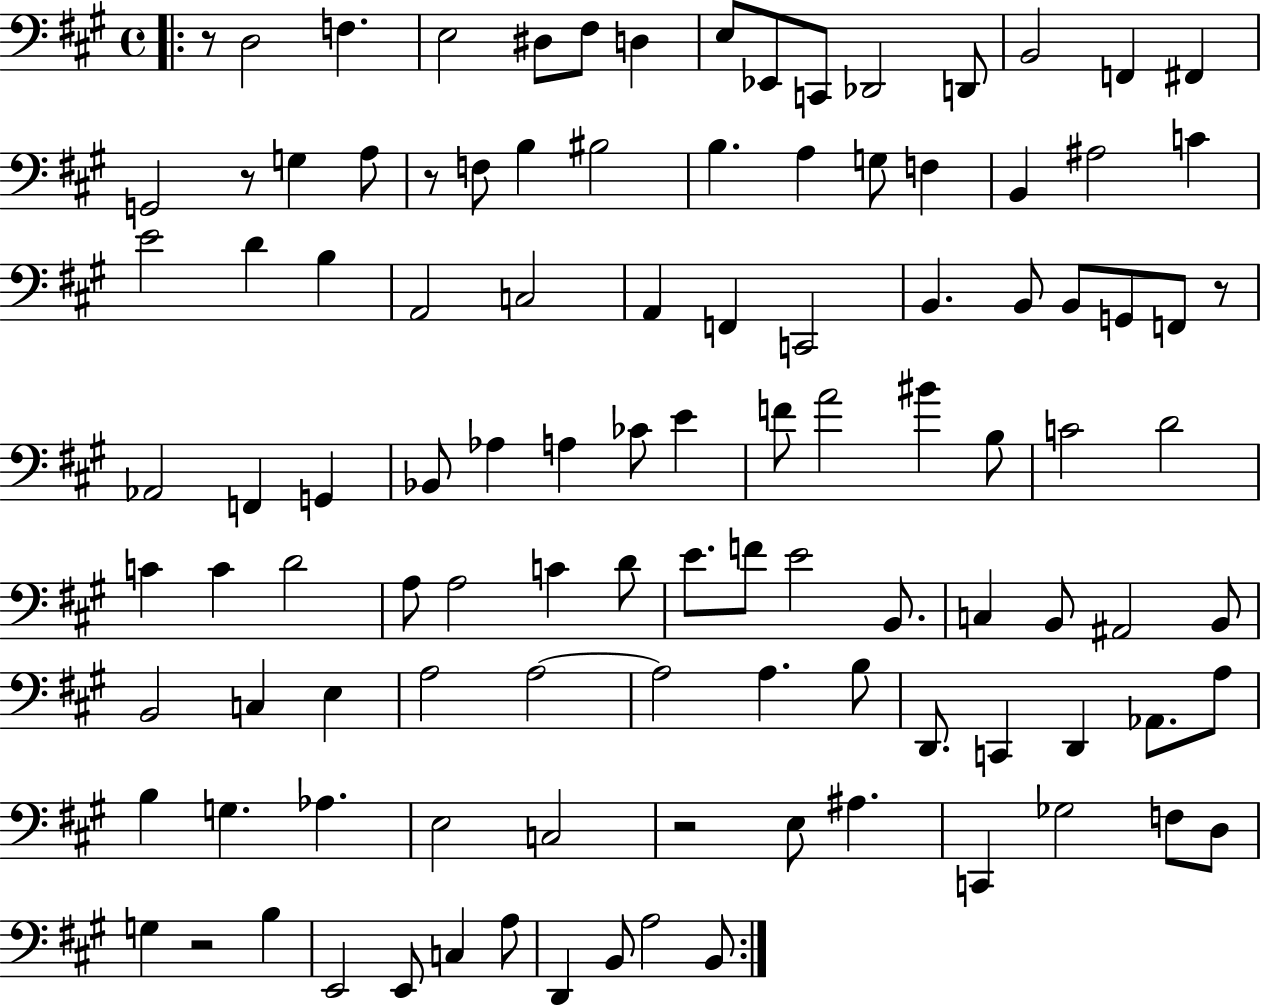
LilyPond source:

{
  \clef bass
  \time 4/4
  \defaultTimeSignature
  \key a \major
  \repeat volta 2 { \bar ".|:" r8 d2 f4. | e2 dis8 fis8 d4 | e8 ees,8 c,8 des,2 d,8 | b,2 f,4 fis,4 | \break g,2 r8 g4 a8 | r8 f8 b4 bis2 | b4. a4 g8 f4 | b,4 ais2 c'4 | \break e'2 d'4 b4 | a,2 c2 | a,4 f,4 c,2 | b,4. b,8 b,8 g,8 f,8 r8 | \break aes,2 f,4 g,4 | bes,8 aes4 a4 ces'8 e'4 | f'8 a'2 bis'4 b8 | c'2 d'2 | \break c'4 c'4 d'2 | a8 a2 c'4 d'8 | e'8. f'8 e'2 b,8. | c4 b,8 ais,2 b,8 | \break b,2 c4 e4 | a2 a2~ | a2 a4. b8 | d,8. c,4 d,4 aes,8. a8 | \break b4 g4. aes4. | e2 c2 | r2 e8 ais4. | c,4 ges2 f8 d8 | \break g4 r2 b4 | e,2 e,8 c4 a8 | d,4 b,8 a2 b,8 | }
}